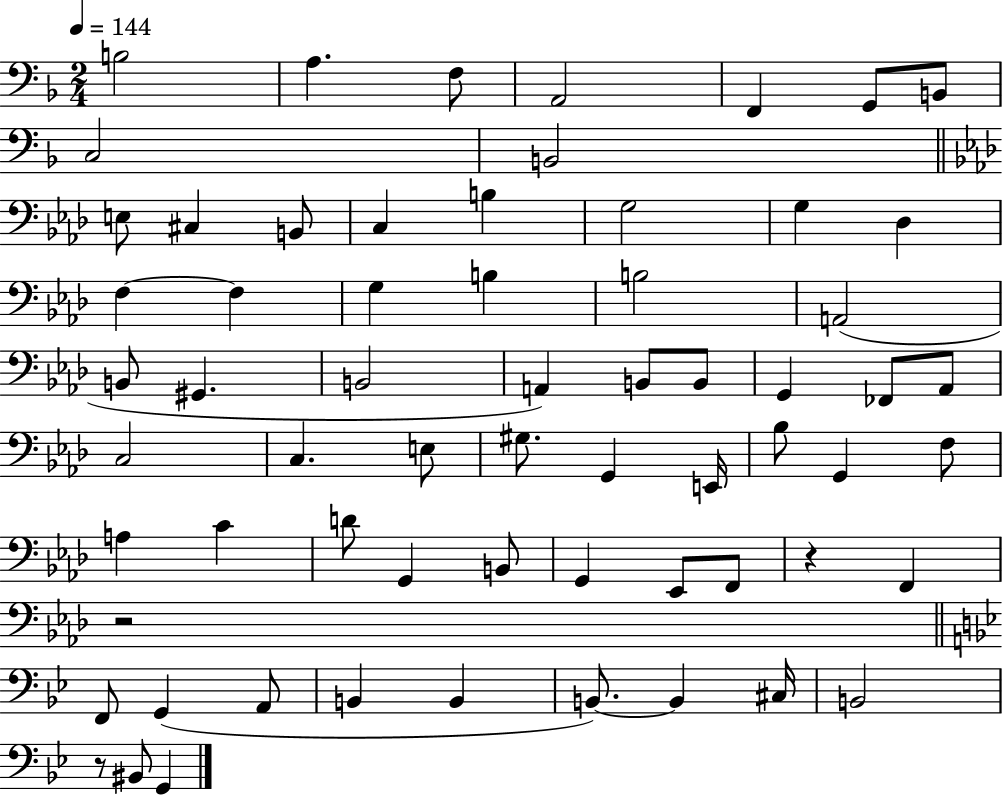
B3/h A3/q. F3/e A2/h F2/q G2/e B2/e C3/h B2/h E3/e C#3/q B2/e C3/q B3/q G3/h G3/q Db3/q F3/q F3/q G3/q B3/q B3/h A2/h B2/e G#2/q. B2/h A2/q B2/e B2/e G2/q Fb2/e Ab2/e C3/h C3/q. E3/e G#3/e. G2/q E2/s Bb3/e G2/q F3/e A3/q C4/q D4/e G2/q B2/e G2/q Eb2/e F2/e R/q F2/q R/h F2/e G2/q A2/e B2/q B2/q B2/e. B2/q C#3/s B2/h R/e B#2/e G2/q